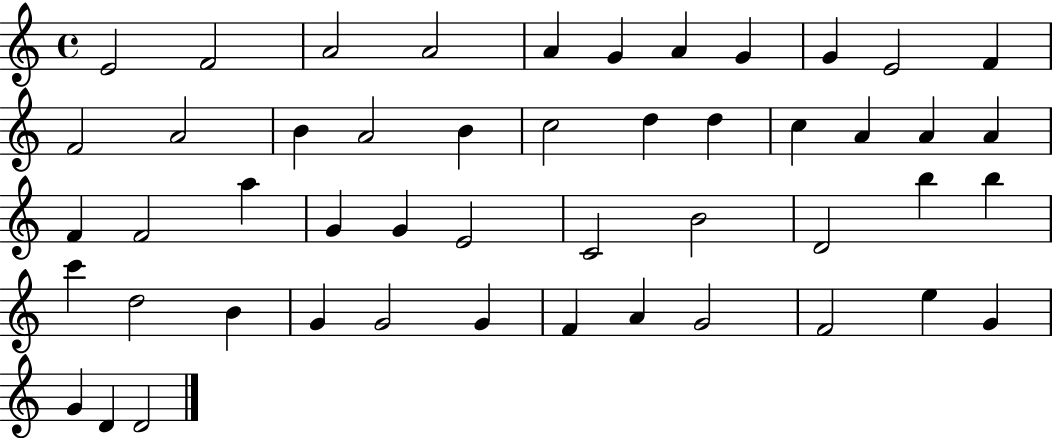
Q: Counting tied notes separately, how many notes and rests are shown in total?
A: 49